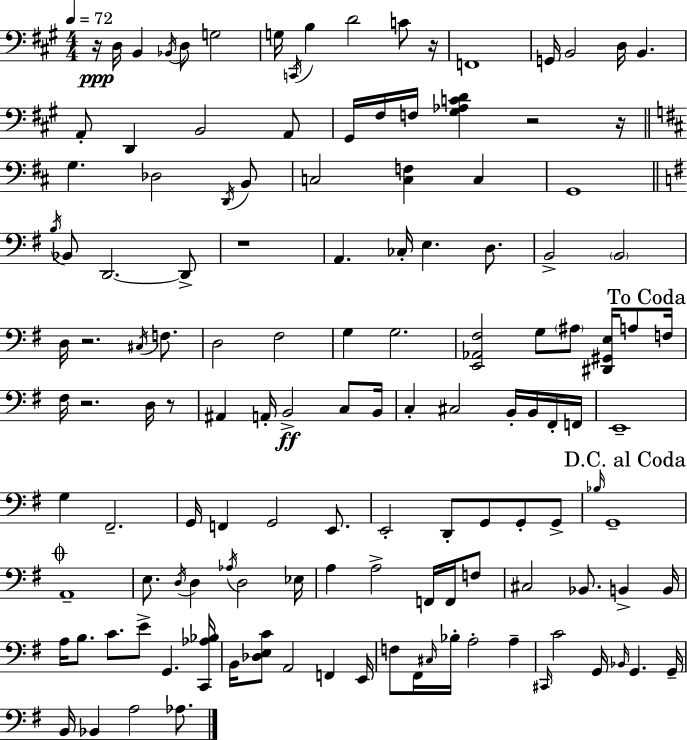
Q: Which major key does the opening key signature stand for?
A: A major